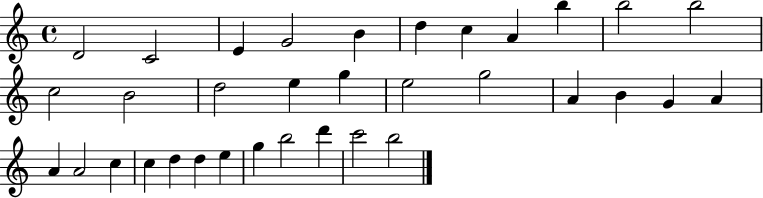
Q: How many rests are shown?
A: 0